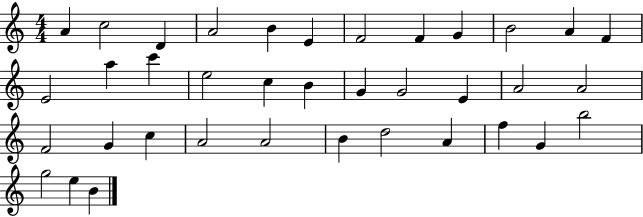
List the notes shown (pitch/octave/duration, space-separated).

A4/q C5/h D4/q A4/h B4/q E4/q F4/h F4/q G4/q B4/h A4/q F4/q E4/h A5/q C6/q E5/h C5/q B4/q G4/q G4/h E4/q A4/h A4/h F4/h G4/q C5/q A4/h A4/h B4/q D5/h A4/q F5/q G4/q B5/h G5/h E5/q B4/q